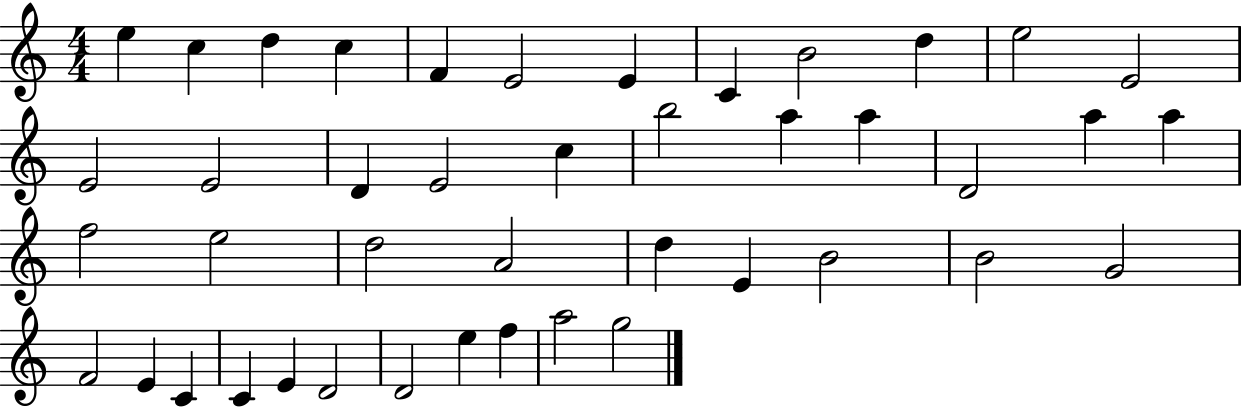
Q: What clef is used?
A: treble